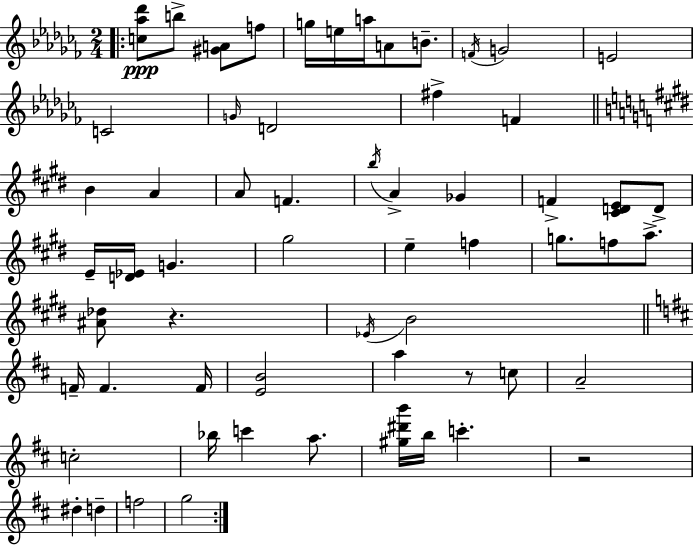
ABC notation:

X:1
T:
M:2/4
L:1/8
K:Abm
|: !ppp![=cad'] !accent!=b [^G=A] =f | =g/2 =e/2 =a/2 =A !tenuto!=B3/2 | {/=F/2} =G4 | =E4 |
=C4 | {=G/2} =D4 | !accent!^f2 =F2 ||
K:E
B2 A2 | A =F3 | {/b/2} !accent!A2 _G2 | !accent!=F2 [C=DE] !accent!=D |
!tenuto!E/2 [=D_E]/2 =G3 | g4 | !tenuto!e2 =f2 | =g3/2 =f !accent!a3/2 |
[^A_d] z3 | {/_E/2} B4 ||
K:Bm
!tenuto!=F/2 =F3 =F/2 | [EB]4 | a2 z =c | !tenuto!A4 |
.=c4 | _b/2 =c'2 a3/2 | [^g^d'b']/2 b/2 .=c'3 | z4 |
.^d2 !tenuto!=d2 | =f4 | g4 :|